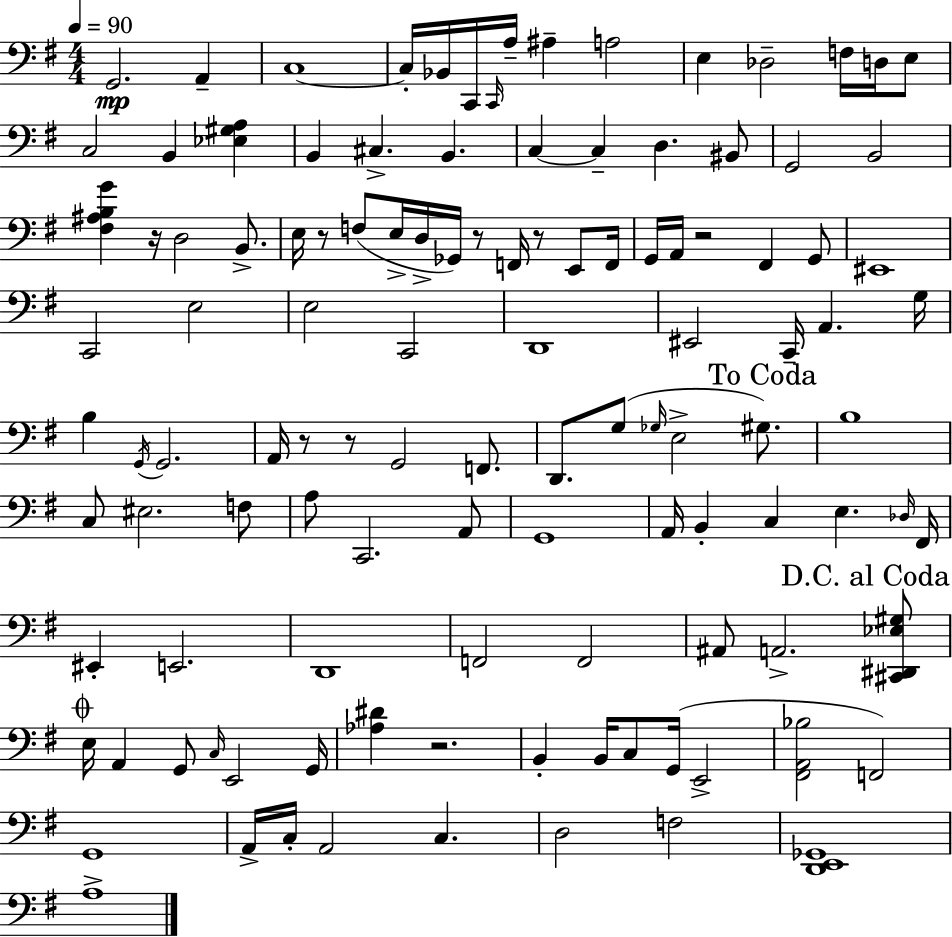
X:1
T:
M:4/4
L:1/8
Q:1/4=90
K:G clef=bass
!mp!G,,6 !tenuto!A,,2 | C,8- | .C,/2 _B,,/2 C,,/2 {C,,/2} !tenuto!A,/2 !tenuto!^A,2 =A,4 | E,2 !tenuto!_D,4 =F,/2 =D,/2 E, |
C,4 B,,2 [_E,^G,A,]2 | B,,2 !accent!^C,3 B,,3 | C,2- !tenuto!C,2 D,3 ^B,, | G,,4 B,,4 |
[F,^A,B,G]2 z/2 D,4 !accent!B,,3/2 | E,/2 z (=F, !accent!E,/2 !accent!D,/2 _G,,/2) z =F,,/2 z E,, =F,,/2 | G,,/2 A,,/2 z4 F,,2 G,, | ^E,,8 |
C,,4 E,4 | E,4 C,,4 | D,,8 | ^E,,4 !tenuto!C,,/2 A,,3 G,/2 |
B,2 {/G,,/2} G,,6 | A,,/2 z z G,,4 =F,,3/2 | D,,3/2 (G, {_G,/2} !accent!E,4 ^G,3/2) "^To Coda"| B,8 |
C, ^E,6 =F, | A, C,,6 A,, | G,,8 | A,,/2 .B,,2 C,2 E,3 {_D,/2} F,,/2 |
.^E,,2 =E,,6 | D,,8 | =F,,4 =F,,4 | ^A,, !accent!=A,,6 [^C,,^D,,_E,^G,] "^D.C. al Coda"|
!coda!E,/2 A,,2 G,, {C,/2} E,,4 G,,/2 | [_A,^D]2 z6 | .B,,2 B,,/2 C, (G,,/2 !accent!E,,4 | [F,,A,,_B,]4 =F,,4) |
G,,8 | !accent!A,,/2 .C,/2 A,,4 C,3 | D,4 =F,4 | [D,,E,,_G,,]8 |
!accent!A,8 |]